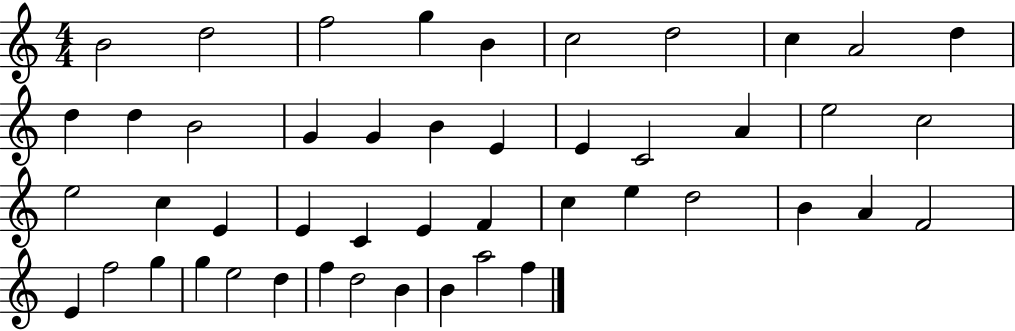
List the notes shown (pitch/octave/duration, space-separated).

B4/h D5/h F5/h G5/q B4/q C5/h D5/h C5/q A4/h D5/q D5/q D5/q B4/h G4/q G4/q B4/q E4/q E4/q C4/h A4/q E5/h C5/h E5/h C5/q E4/q E4/q C4/q E4/q F4/q C5/q E5/q D5/h B4/q A4/q F4/h E4/q F5/h G5/q G5/q E5/h D5/q F5/q D5/h B4/q B4/q A5/h F5/q